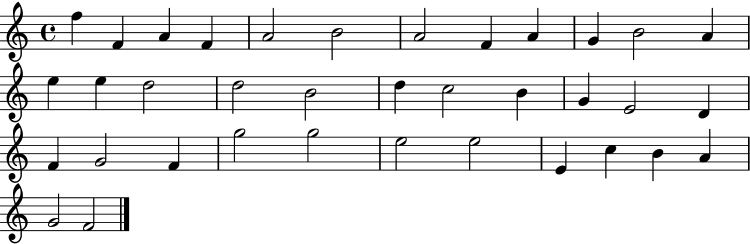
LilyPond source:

{
  \clef treble
  \time 4/4
  \defaultTimeSignature
  \key c \major
  f''4 f'4 a'4 f'4 | a'2 b'2 | a'2 f'4 a'4 | g'4 b'2 a'4 | \break e''4 e''4 d''2 | d''2 b'2 | d''4 c''2 b'4 | g'4 e'2 d'4 | \break f'4 g'2 f'4 | g''2 g''2 | e''2 e''2 | e'4 c''4 b'4 a'4 | \break g'2 f'2 | \bar "|."
}